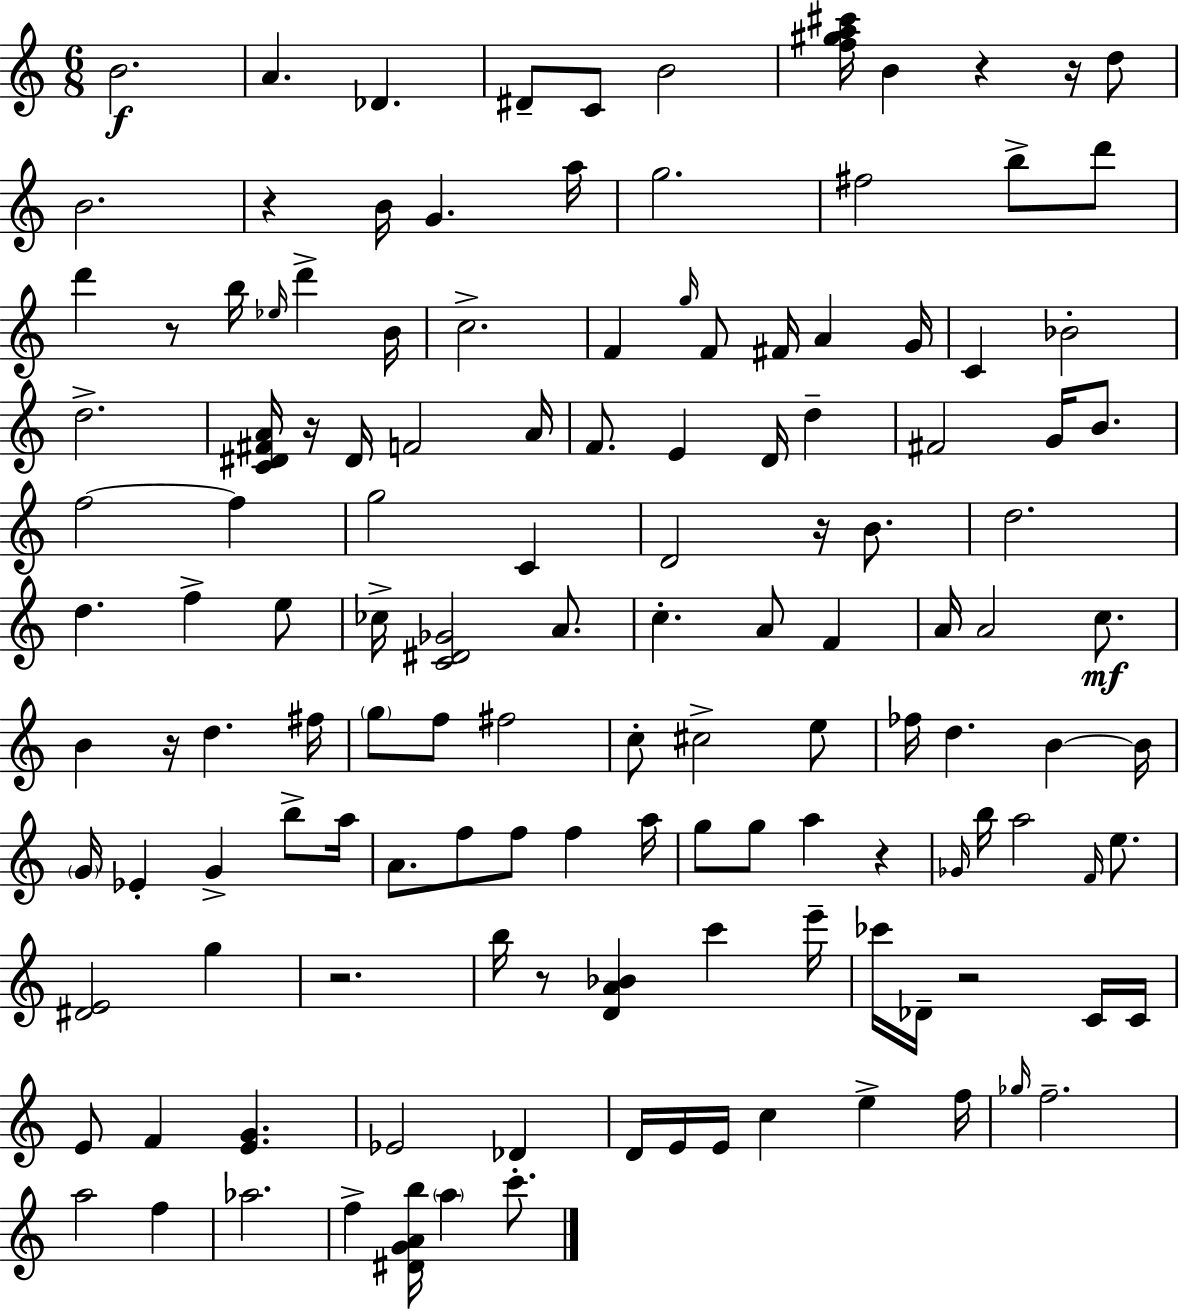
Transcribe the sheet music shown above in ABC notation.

X:1
T:
M:6/8
L:1/8
K:C
!f!B6 | A3 _D3 | !tenuto!^D C B4 | [f^ga^c']/2 B2 z2 z/2 d |
B6 | z2 B/2 G3 a/2 | g6 | ^f4 !accent!b d' |
d'2 z b/2 {_e/2} !accent!d'2 B/2 | !accent!c6 | F2 {g/2} F ^F/2 A2 G/2 | C2 ._B4 |
!accent!d6 | [C^D^FA]/2 z/2 ^D/2 =F4 A/2 | F3/2 E2 D/2 !tenuto!d2 | ^F4 G/2 B3/2 |
f4- f2 | g4 C2 | D4 z/2 B3/2 | d6 |
d3 !accent!f2 e | !accent!_c/2 [=C^D_G]4 A3/2 | .c3 A F2 | A/2 A4 !mf!c3/2 |
B2 z/2 d3 ^f/2 | g f ^f4 | .c !accent!^c4 e | _f/2 d3 B2- B/2 |
G/2 ._E2 !accent!G2 !accent!b a/2 | A3/2 f f f2 a/2 | g g a2 z2 | {_G/2} b/2 a4 {F/2} e3/2 |
[^DE]4 g2 | z6 | b/2 z [DA_B]2 c'2 !tenuto!e'/2 | _c'/2 !tenuto!_D/2 z4 =C/2 =C/2 |
E F2 [EG]3 | _E4 _D2 | D/2 E/2 E/2 c2 !accent!e2 f/2 | {_g/2} !tenuto!f6 |
a4 f2 | _a6 | !accent!f2 [^DGAb]/2 a2 .c'3/2 |]